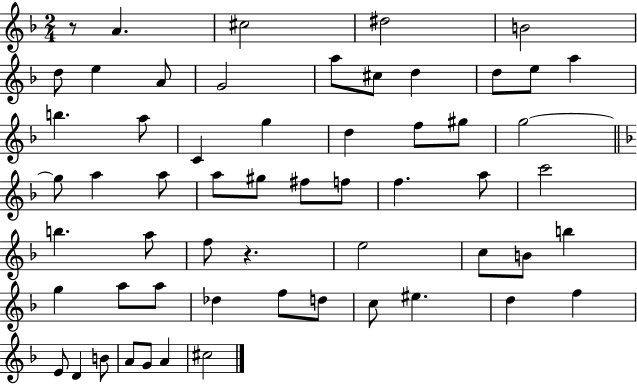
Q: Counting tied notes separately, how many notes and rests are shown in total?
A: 58